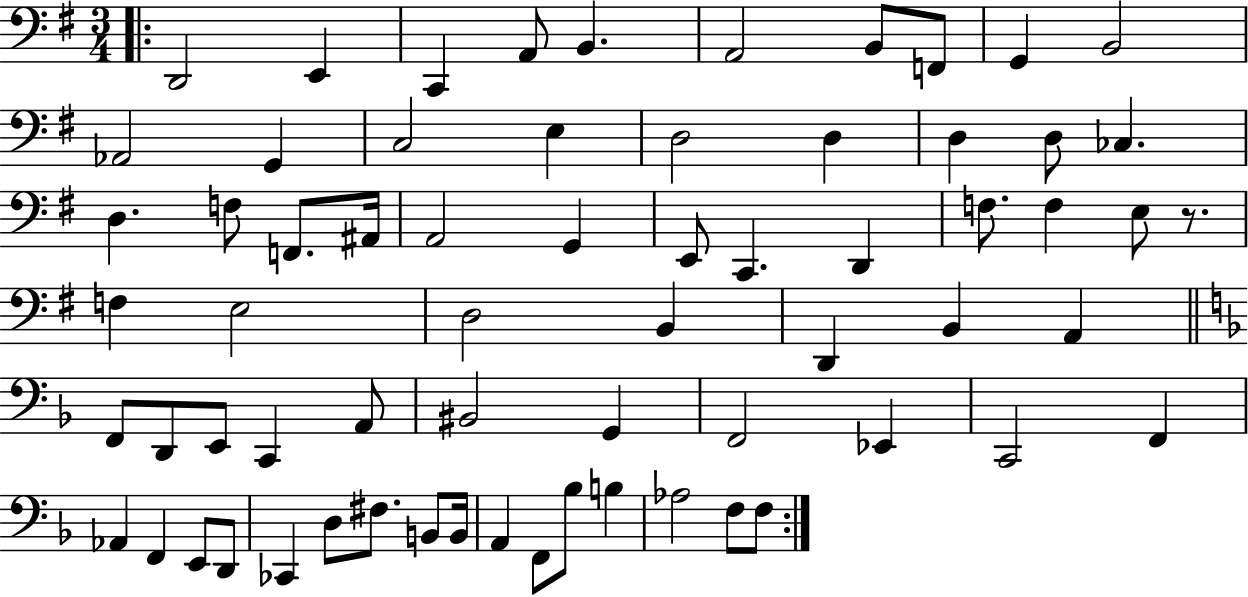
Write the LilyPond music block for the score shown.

{
  \clef bass
  \numericTimeSignature
  \time 3/4
  \key g \major
  \repeat volta 2 { \bar ".|:" d,2 e,4 | c,4 a,8 b,4. | a,2 b,8 f,8 | g,4 b,2 | \break aes,2 g,4 | c2 e4 | d2 d4 | d4 d8 ces4. | \break d4. f8 f,8. ais,16 | a,2 g,4 | e,8 c,4. d,4 | f8. f4 e8 r8. | \break f4 e2 | d2 b,4 | d,4 b,4 a,4 | \bar "||" \break \key f \major f,8 d,8 e,8 c,4 a,8 | bis,2 g,4 | f,2 ees,4 | c,2 f,4 | \break aes,4 f,4 e,8 d,8 | ces,4 d8 fis8. b,8 b,16 | a,4 f,8 bes8 b4 | aes2 f8 f8 | \break }
}